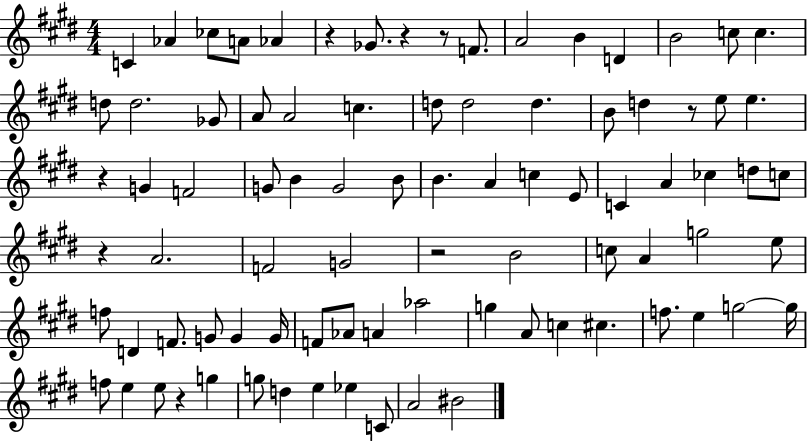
C4/q Ab4/q Cb5/e A4/e Ab4/q R/q Gb4/e. R/q R/e F4/e. A4/h B4/q D4/q B4/h C5/e C5/q. D5/e D5/h. Gb4/e A4/e A4/h C5/q. D5/e D5/h D5/q. B4/e D5/q R/e E5/e E5/q. R/q G4/q F4/h G4/e B4/q G4/h B4/e B4/q. A4/q C5/q E4/e C4/q A4/q Cb5/q D5/e C5/e R/q A4/h. F4/h G4/h R/h B4/h C5/e A4/q G5/h E5/e F5/e D4/q F4/e. G4/e G4/q G4/s F4/e Ab4/e A4/q Ab5/h G5/q A4/e C5/q C#5/q. F5/e. E5/q G5/h G5/s F5/e E5/q E5/e R/q G5/q G5/e D5/q E5/q Eb5/q C4/e A4/h B#4/h